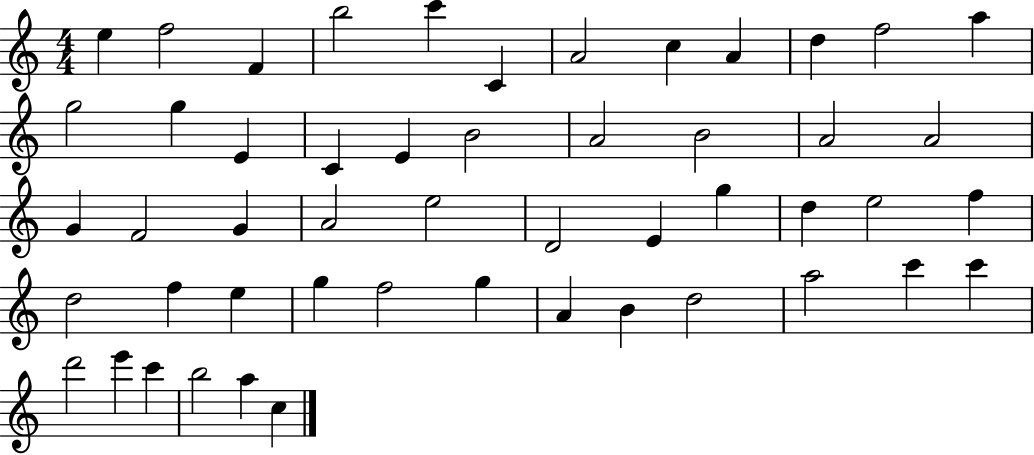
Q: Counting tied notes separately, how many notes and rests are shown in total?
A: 51